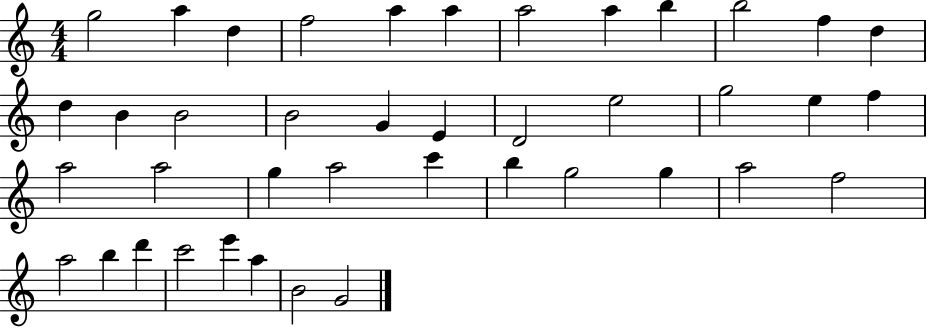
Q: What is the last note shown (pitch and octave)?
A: G4